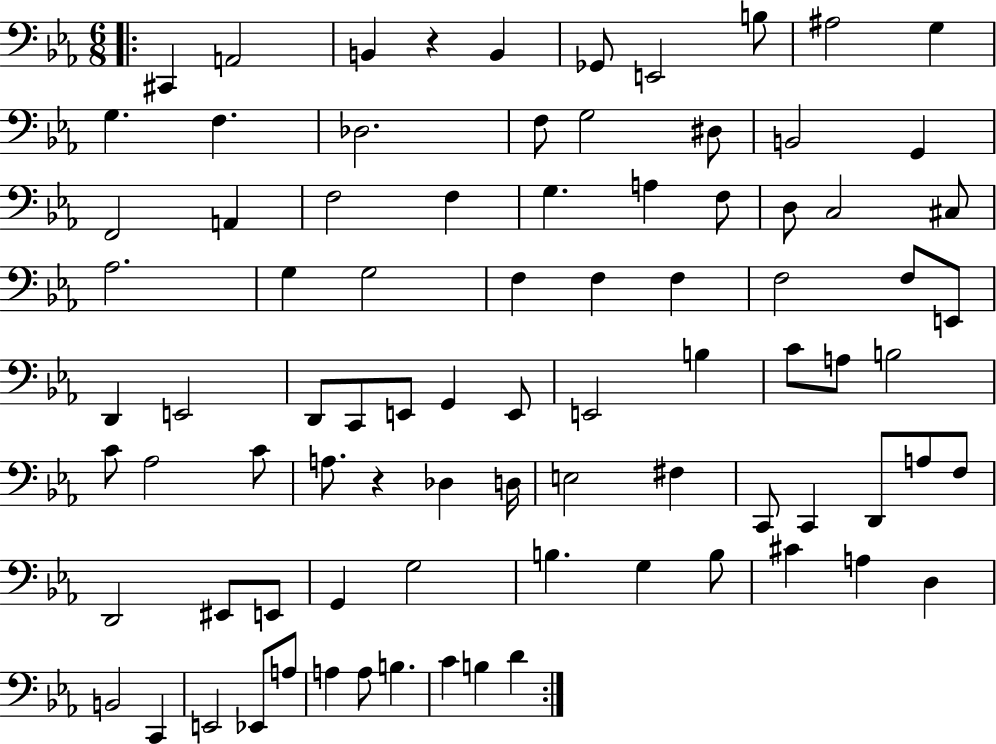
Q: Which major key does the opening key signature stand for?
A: Eb major